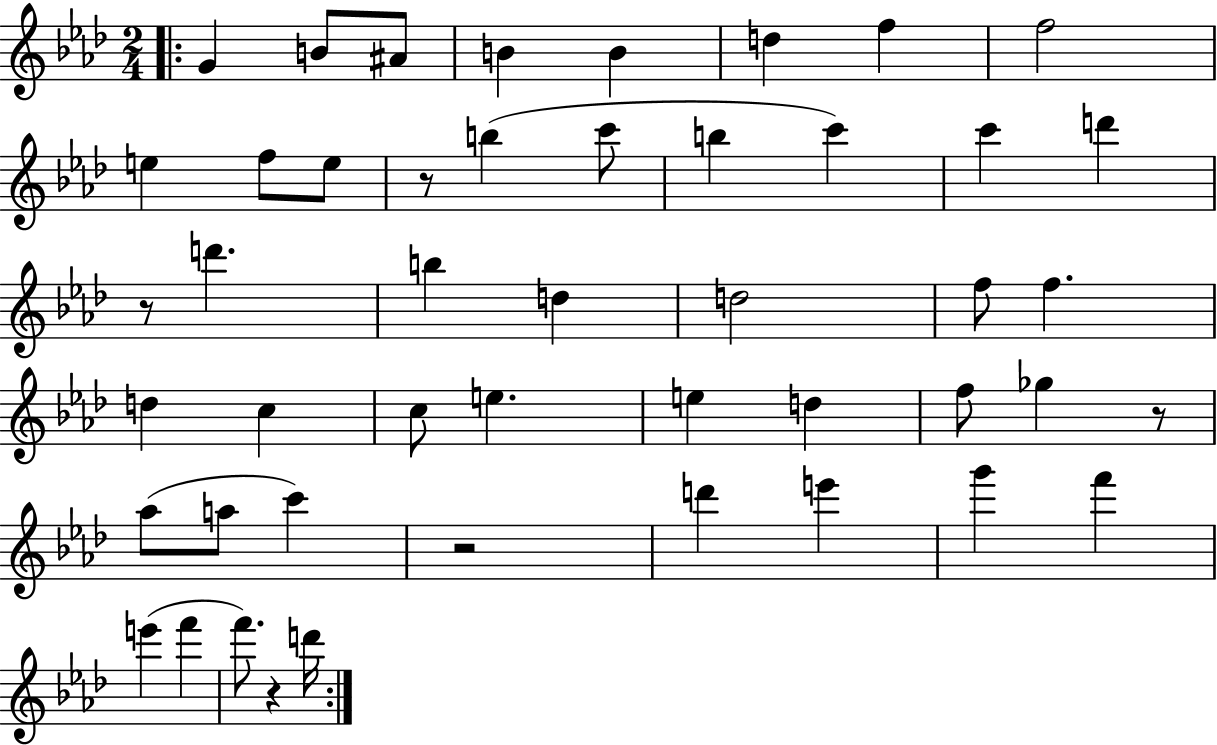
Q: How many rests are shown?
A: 5